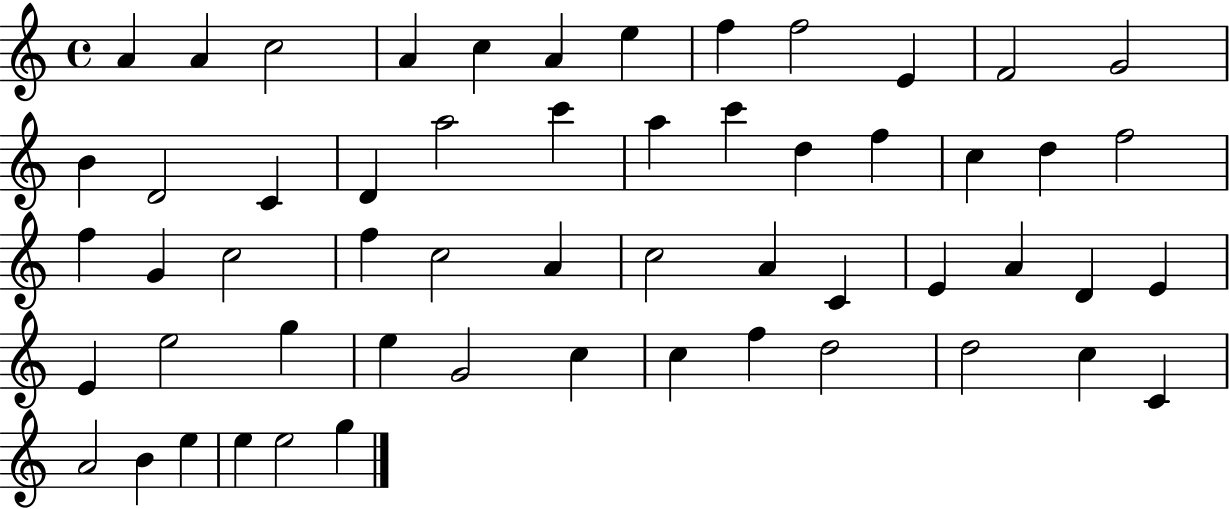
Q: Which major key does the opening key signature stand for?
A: C major